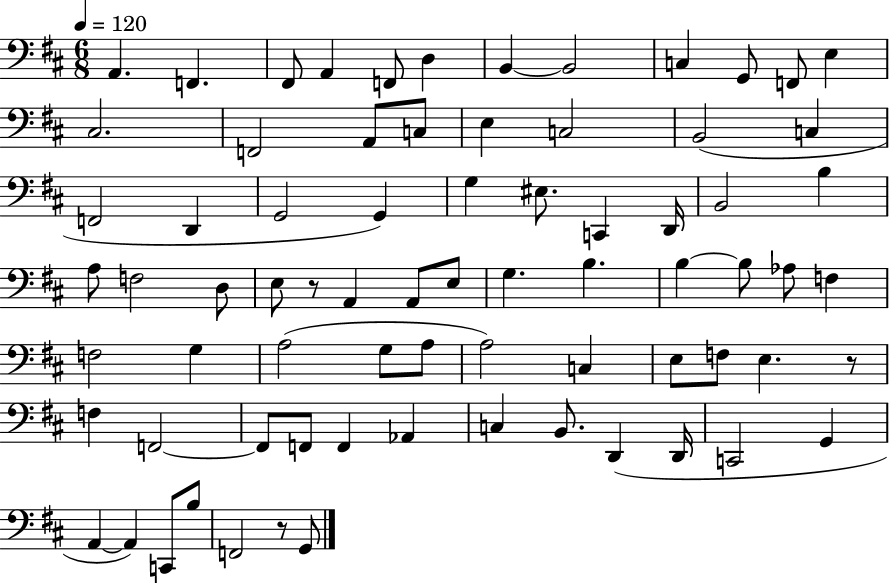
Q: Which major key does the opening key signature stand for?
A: D major